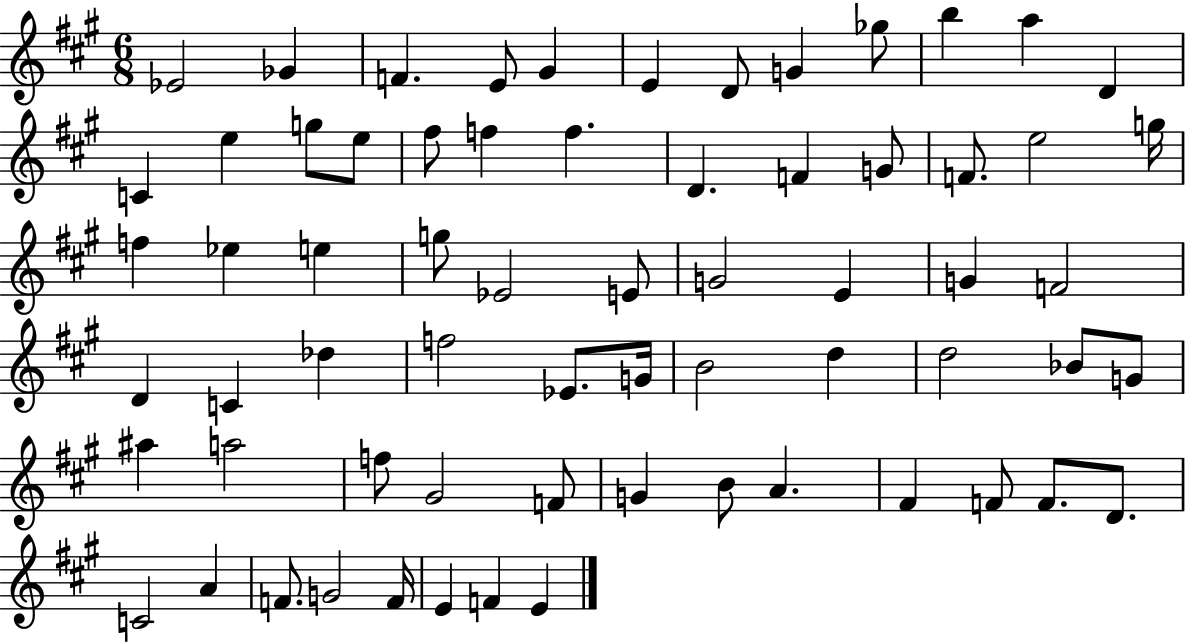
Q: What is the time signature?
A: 6/8